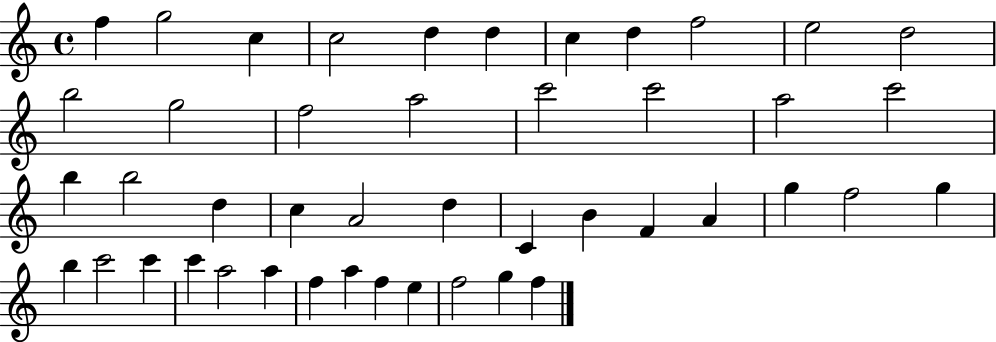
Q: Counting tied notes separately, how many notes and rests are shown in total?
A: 45